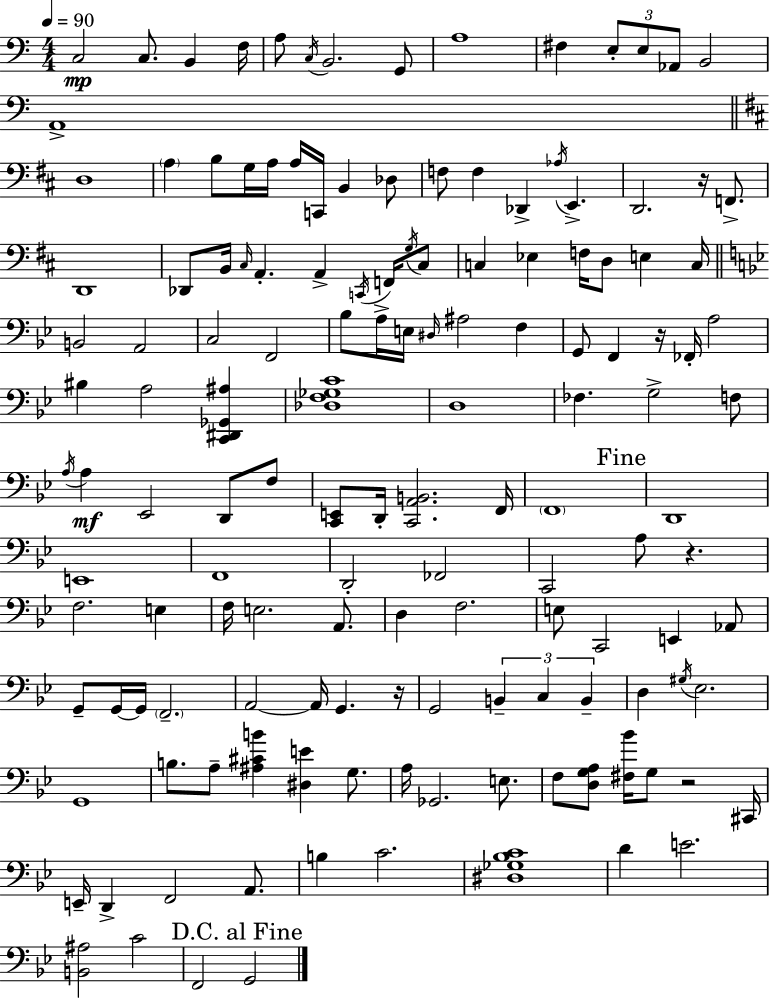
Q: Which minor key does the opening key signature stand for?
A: A minor